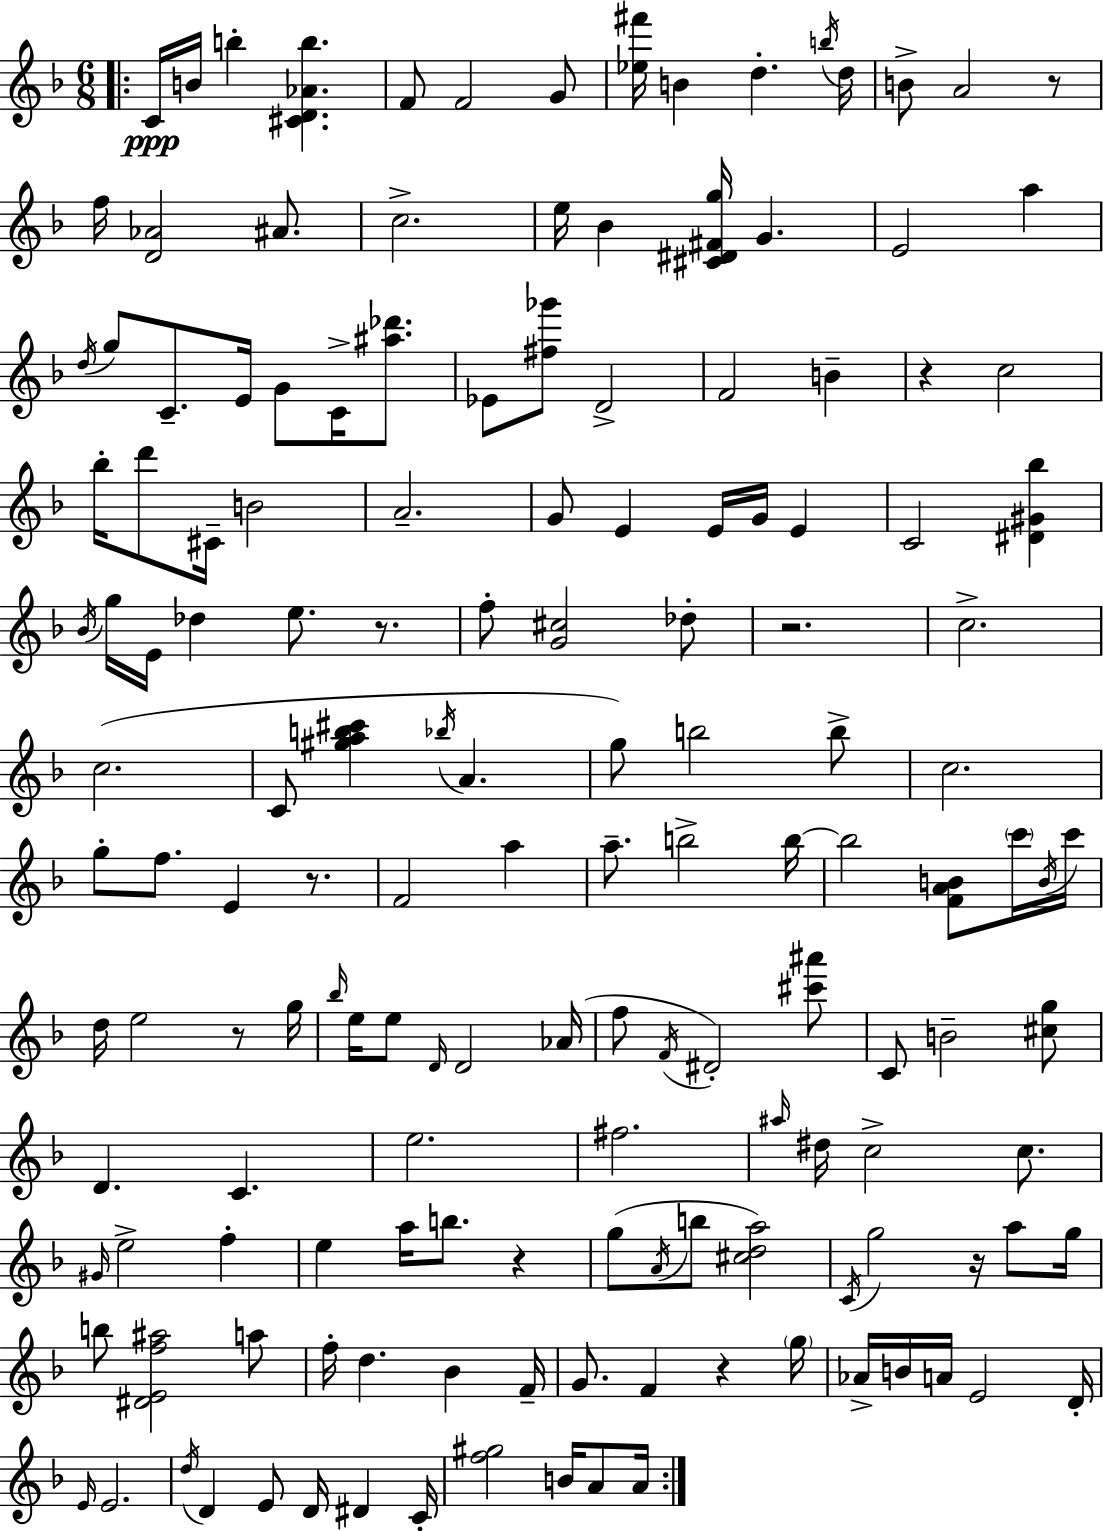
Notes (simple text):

C4/s B4/s B5/q [C#4,D4,Ab4,B5]/q. F4/e F4/h G4/e [Eb5,F#6]/s B4/q D5/q. {B5/s} D5/s B4/e A4/h R/e F5/s [D4,Ab4]/h A#4/e. C5/h. E5/s Bb4/q [C#4,D#4,F#4,G5]/s G4/q. E4/h A5/q {D5/s} G5/e C4/e. E4/s G4/e C4/s [A#5,Db6]/e. Eb4/e [F#5,Gb6]/e D4/h F4/h B4/q R/q C5/h Bb5/s D6/e C#4/s B4/h A4/h. G4/e E4/q E4/s G4/s E4/q C4/h [D#4,G#4,Bb5]/q {Bb4/s} G5/s E4/s Db5/q E5/e. R/e. F5/e [G4,C#5]/h Db5/e R/h. C5/h. C5/h. C4/e [G#5,A5,B5,C#6]/q {Bb5/s} A4/q. G5/e B5/h B5/e C5/h. G5/e F5/e. E4/q R/e. F4/h A5/q A5/e. B5/h B5/s B5/h [F4,A4,B4]/e C6/s {B4/s} C6/s D5/s E5/h R/e G5/s {Bb5/s} E5/s E5/e {D4/s} D4/h Ab4/s F5/e {F4/s} D#4/h [C#6,A#6]/e C4/e B4/h [C#5,G5]/e D4/q. C4/q. E5/h. F#5/h. {A#5/s} D#5/s C5/h C5/e. {G#4/s} E5/h F5/q E5/q A5/s B5/e. R/q G5/e {A4/s} B5/e [C#5,D5,A5]/h {C4/s} G5/h R/s A5/e G5/s B5/e [D#4,E4,F5,A#5]/h A5/e F5/s D5/q. Bb4/q F4/s G4/e. F4/q R/q G5/s Ab4/s B4/s A4/s E4/h D4/s {E4/s} E4/h. {D5/s} D4/q E4/e D4/s D#4/q C4/s [F5,G#5]/h B4/s A4/e A4/s